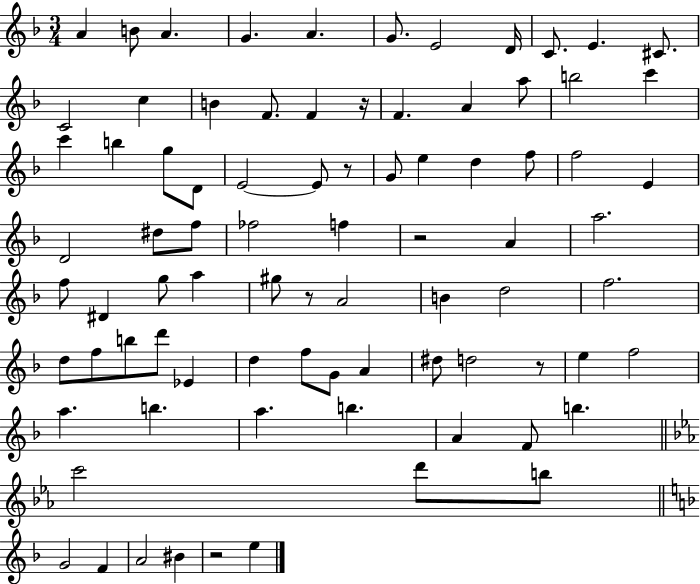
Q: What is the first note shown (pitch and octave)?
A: A4